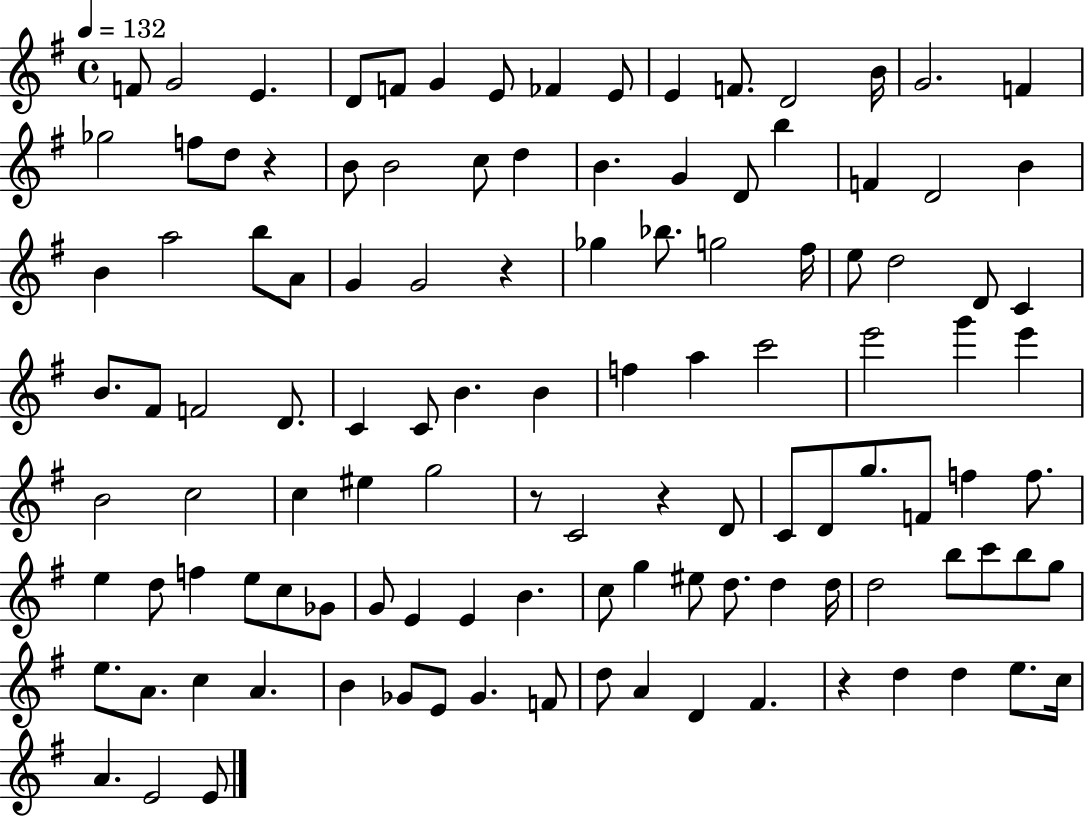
{
  \clef treble
  \time 4/4
  \defaultTimeSignature
  \key g \major
  \tempo 4 = 132
  f'8 g'2 e'4. | d'8 f'8 g'4 e'8 fes'4 e'8 | e'4 f'8. d'2 b'16 | g'2. f'4 | \break ges''2 f''8 d''8 r4 | b'8 b'2 c''8 d''4 | b'4. g'4 d'8 b''4 | f'4 d'2 b'4 | \break b'4 a''2 b''8 a'8 | g'4 g'2 r4 | ges''4 bes''8. g''2 fis''16 | e''8 d''2 d'8 c'4 | \break b'8. fis'8 f'2 d'8. | c'4 c'8 b'4. b'4 | f''4 a''4 c'''2 | e'''2 g'''4 e'''4 | \break b'2 c''2 | c''4 eis''4 g''2 | r8 c'2 r4 d'8 | c'8 d'8 g''8. f'8 f''4 f''8. | \break e''4 d''8 f''4 e''8 c''8 ges'8 | g'8 e'4 e'4 b'4. | c''8 g''4 eis''8 d''8. d''4 d''16 | d''2 b''8 c'''8 b''8 g''8 | \break e''8. a'8. c''4 a'4. | b'4 ges'8 e'8 ges'4. f'8 | d''8 a'4 d'4 fis'4. | r4 d''4 d''4 e''8. c''16 | \break a'4. e'2 e'8 | \bar "|."
}